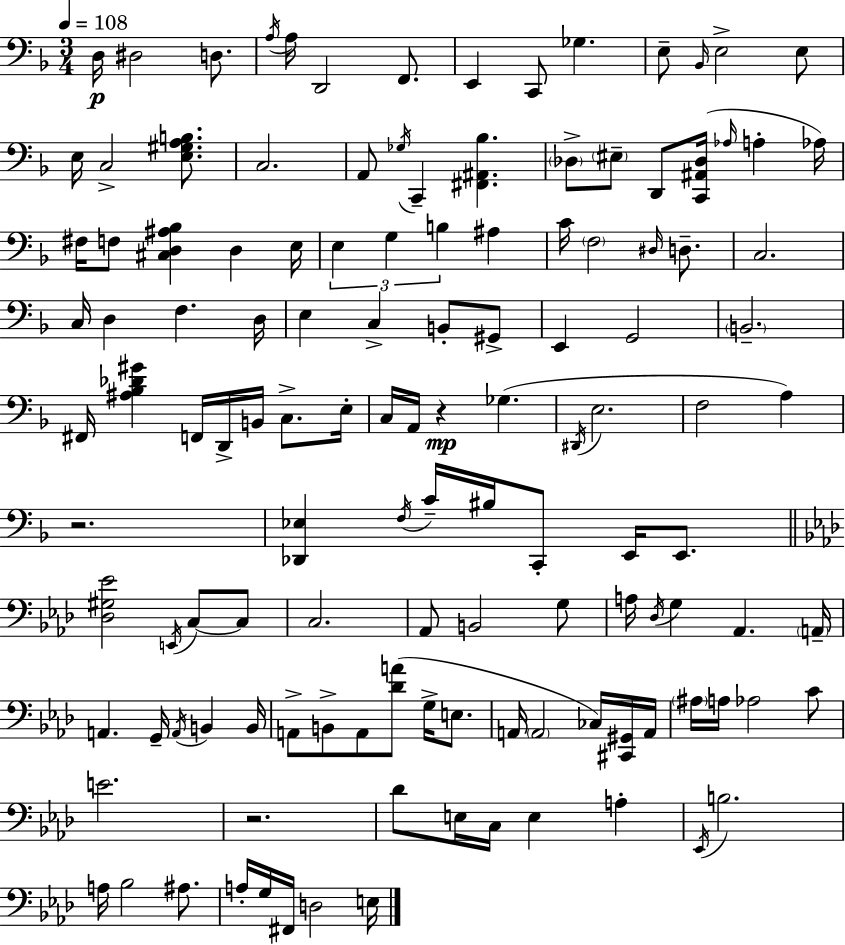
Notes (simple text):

D3/s D#3/h D3/e. {A3/s} A3/s D2/h F2/e. E2/q C2/e Gb3/q. E3/e {Bb2/s} E3/h E3/e E3/s C3/h [E3,G#3,A3,B3]/e. C3/h. A2/e {Gb3/s} C2/q [F#2,A#2,Bb3]/q. Db3/e E#3/e D2/e [C2,A#2,Db3]/s {Ab3/s} A3/q Ab3/s F#3/s F3/e [C#3,D3,A#3,Bb3]/q D3/q E3/s 3(E3/q G3/q B3/q) A#3/q C4/s F3/h {D#3/s} D3/e. C3/h. C3/s D3/q F3/q. D3/s E3/q C3/q B2/e G#2/e E2/q G2/h B2/h. F#2/s [A#3,Bb3,Db4,G#4]/q F2/s D2/s B2/s C3/e. E3/s C3/s A2/s R/q Gb3/q. {D#2/s} E3/h. F3/h A3/q R/h. [Db2,Eb3]/q {F3/s} C4/s B#3/s C2/e E2/s E2/e. [Db3,G#3,Eb4]/h {E2/s} C3/e C3/e C3/h. Ab2/e B2/h G3/e A3/s {Db3/s} G3/q Ab2/q. A2/s A2/q. G2/s {A2/s} B2/q B2/s A2/e B2/e A2/e [Db4,A4]/e G3/s E3/e. A2/s A2/h Cb3/s [C#2,G#2]/s A2/s A#3/s A3/s Ab3/h C4/e E4/h. R/h. Db4/e E3/s C3/s E3/q A3/q {Eb2/s} B3/h. A3/s Bb3/h A#3/e. A3/s G3/s F#2/s D3/h E3/s